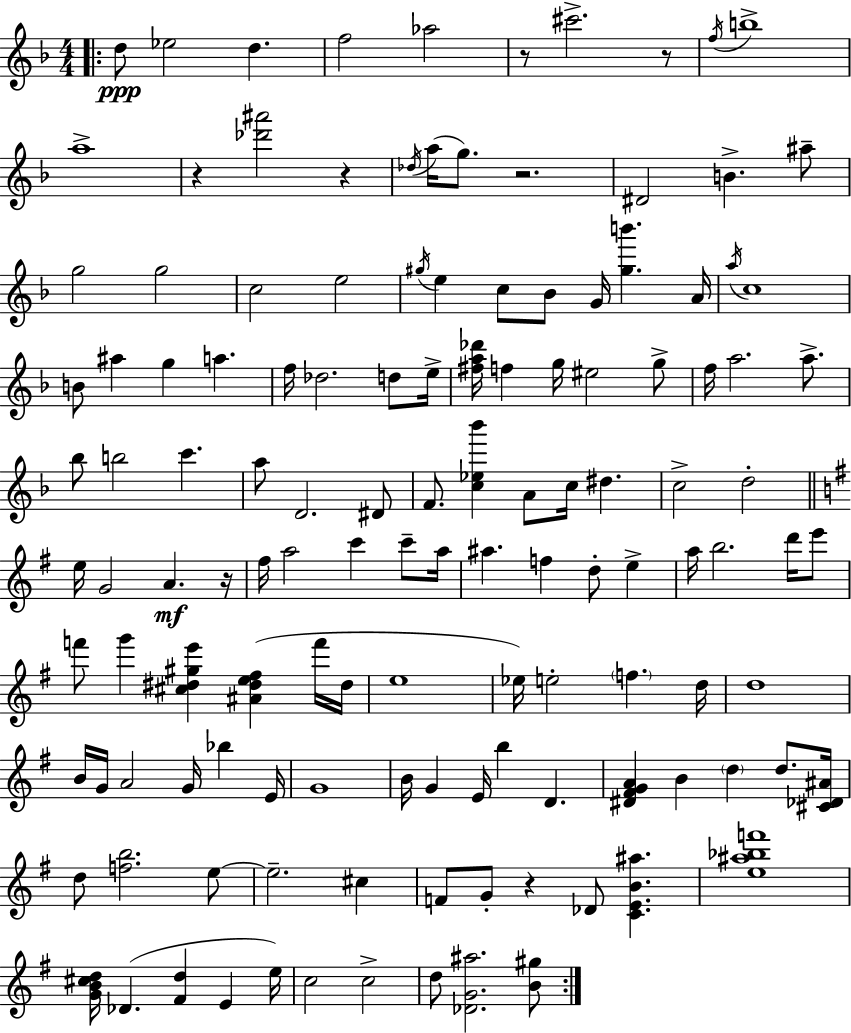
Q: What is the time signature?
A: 4/4